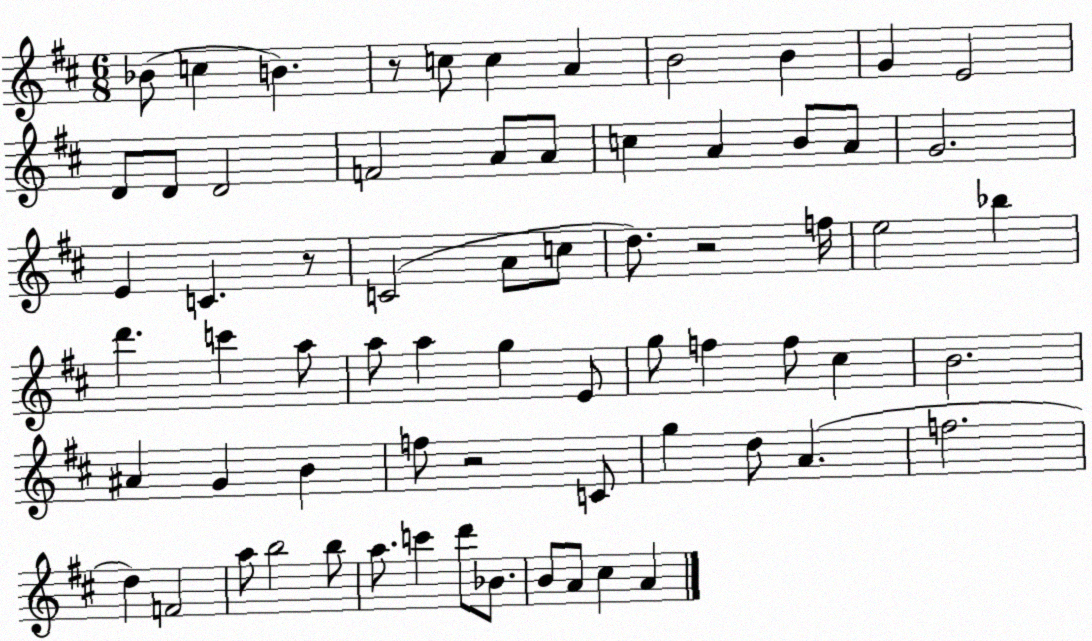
X:1
T:
M:6/8
L:1/8
K:D
(_B =c2 =B3) | z =c =c2 A2 | B4 B2 | G2 E4 |
D D D4 | =F4 A A | =c2 A2 B A | G6 |
E2 =C3 z | (=C4 A =c | d3/2) z4 =f/2 | e4 _b2 |
d'3 =c'2 a | a a2 g2 E | g =f2 =f c2 | B6 |
^A2 G2 B2 | =f z4 =C | g2 d (A3 | =f6 |
d2) =F4 | a b4 b | a3/2 =c'2 d' _B3/2 | B A c2 A2 |]